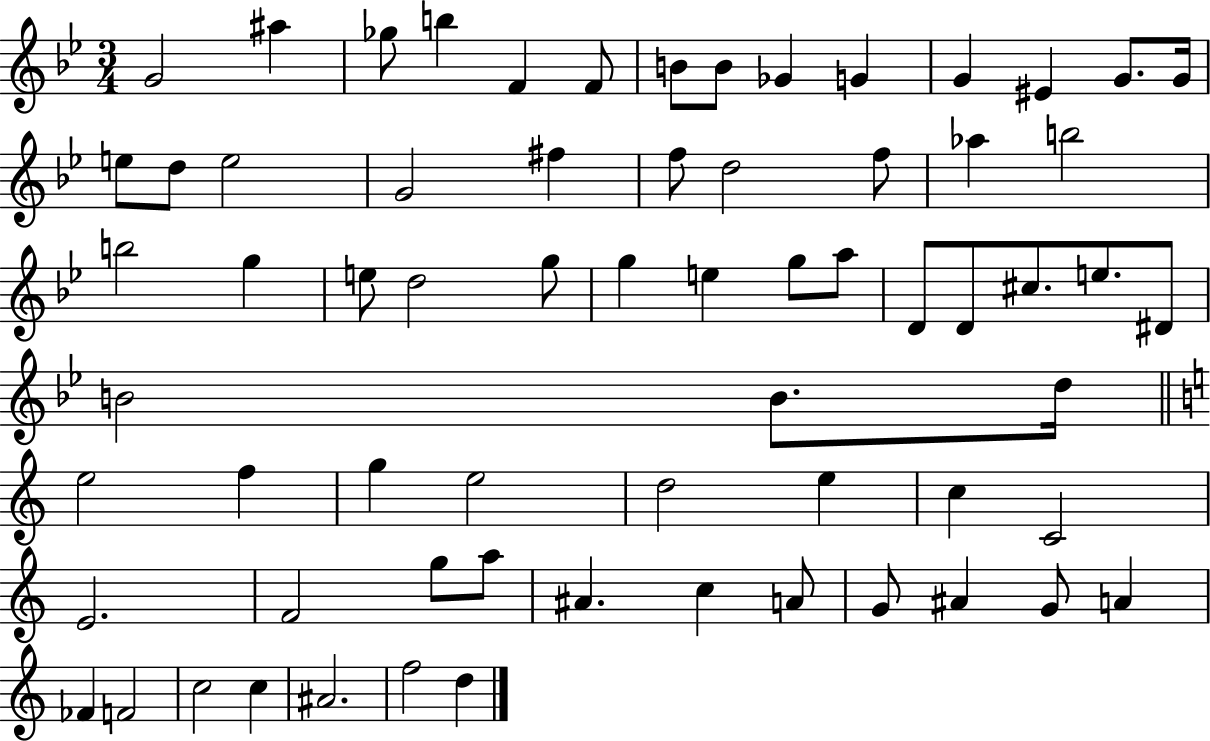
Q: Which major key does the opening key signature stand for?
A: Bb major